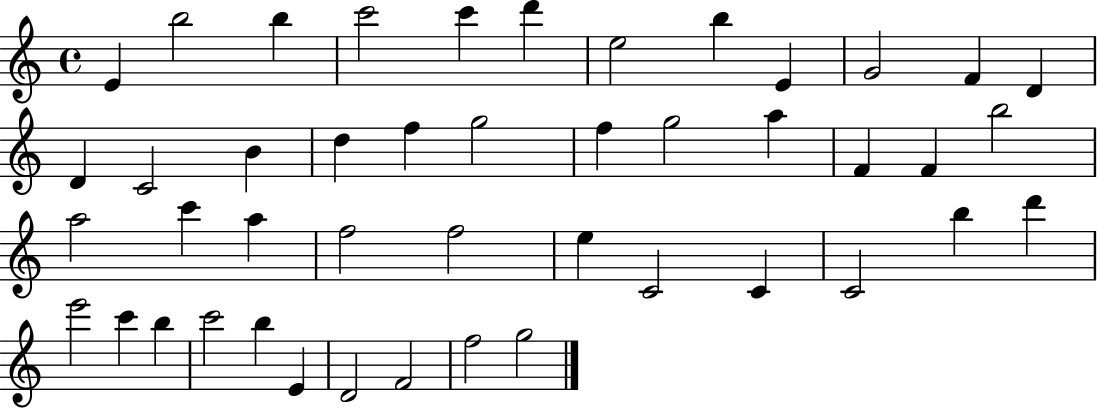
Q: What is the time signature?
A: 4/4